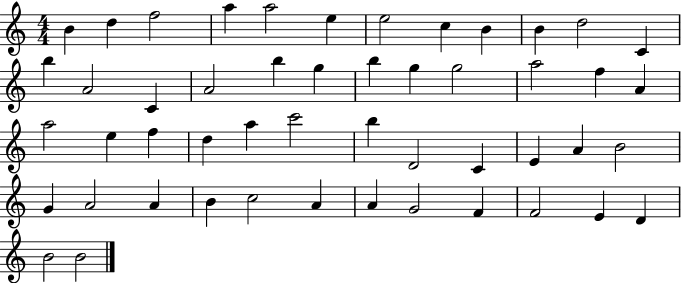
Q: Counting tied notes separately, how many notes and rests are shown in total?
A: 50